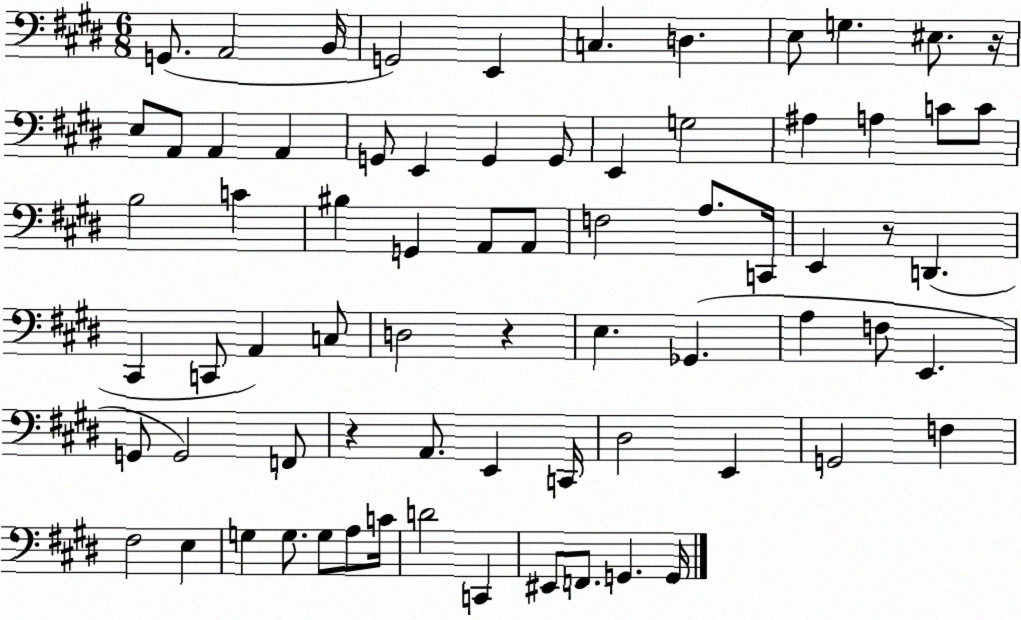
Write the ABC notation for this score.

X:1
T:
M:6/8
L:1/8
K:E clef=bass
(=G,,3/2 A,,4 B,,/2 | =G,,4) E,,2 | =C,3 =D,3 | E, =G,3 ^E,3/2 z/2 |
E, A,, A,,2 A,,2 | =G,, E,,2 =G,,2 =G,, | E,,2 =G,4 | ^A,2 =A,2 =C =C |
B,4 =C2 | ^B,2 =G,,2 A,, A,, | =F,4 A,3/2 =C,,/2 | E,,2 z (=D,,3 |
C,,2 =C,, A,,2) =C, | =D,4 z2 | E,3 (_G,,3 | A,2 =F, E,,3 |
=G,, =G,,4) =F,, | z2 A,,3/2 E,,2 =C,,/2 | D,4 E,,2 | =G,,4 =F,2 |
F,4 E,2 | =G,2 =G,3/2 =G, A, =C/2 | =D4 =C,,2 | ^E,, =F,,3/2 =G,,3 =G,,/2 |]